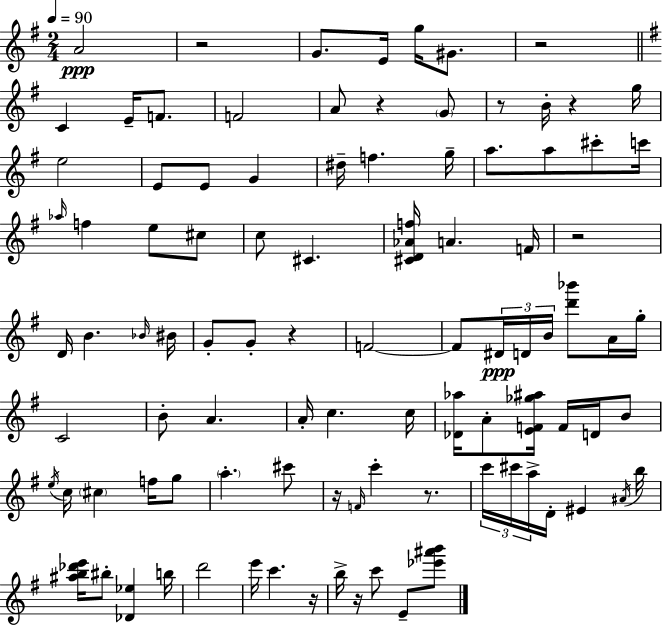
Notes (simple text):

A4/h R/h G4/e. E4/s G5/s G#4/e. R/h C4/q E4/s F4/e. F4/h A4/e R/q G4/e R/e B4/s R/q G5/s E5/h E4/e E4/e G4/q D#5/s F5/q. G5/s A5/e. A5/e C#6/e C6/s {Ab5/s} F5/q E5/e C#5/e C5/e C#4/q. [C#4,D4,Ab4,F5]/s A4/q. F4/s R/h D4/s B4/q. {Bb4/s} B#4/s G4/e G4/e R/q F4/h F4/e 3(D#4/s D4/s B4/s) [D6,Bb6]/e A4/s G5/s C4/h B4/e A4/q. A4/s C5/q. C5/s [Db4,Ab5]/s A4/e [E4,F4,Gb5,A#5]/s F4/s D4/s B4/e {E5/s} C5/s C#5/q F5/s G5/e A5/q. C#6/e R/s {F4/s} C6/q R/e. 3(C6/s C#6/s A5/s) D4/s E#4/q {A#4/s} B5/s [A#5,B5,Db6,E6]/s B#5/e [Db4,Eb5]/q B5/s D6/h E6/s C6/q. R/s B5/s R/s C6/e E4/e [Eb6,A#6,B6]/e